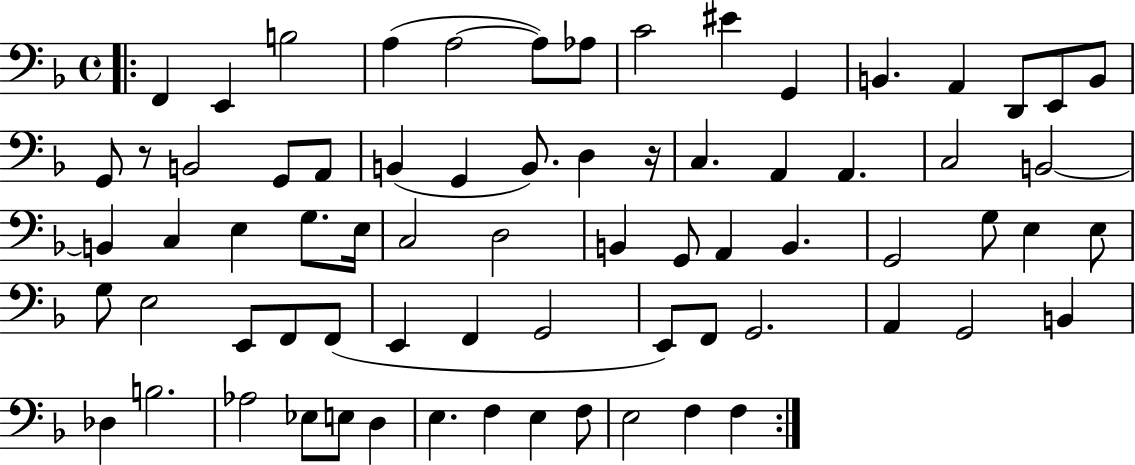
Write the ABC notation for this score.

X:1
T:
M:C
L:1/8
K:F clef=bass
|: F,,2 E,,2 =B,4 | (A,2 A,4- A,) _A, | C4 ^E2 G,,2 | =B,,3 A,,2 D,, E,, =B,, |
G,, z =B,,4 G,, A,, | (=B,,2 G,,2 =B,,3/2) D,2 z/2 | C,3 A,,2 A,,3 | C,4 =B,,4- |
=B,,2 C,2 E,2 G,3/2 E,/2 | C,4 D,4 | =B,,2 G,, A,,2 =B,,3 | G,,4 G, E,2 E, |
G, E,4 E,, F,, (F,, | E,,2 F,,2 G,,4 | E,,) F,, G,,6 | A,,2 G,,4 =B,,2 |
_D,2 =B,6 | _A,4 _E, =E, D,2 | E,3 F,2 E,2 F, | E,4 F,2 F,2 :|